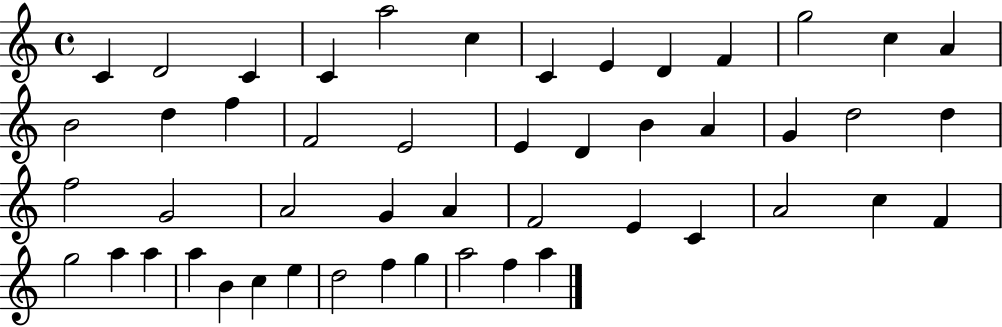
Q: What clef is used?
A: treble